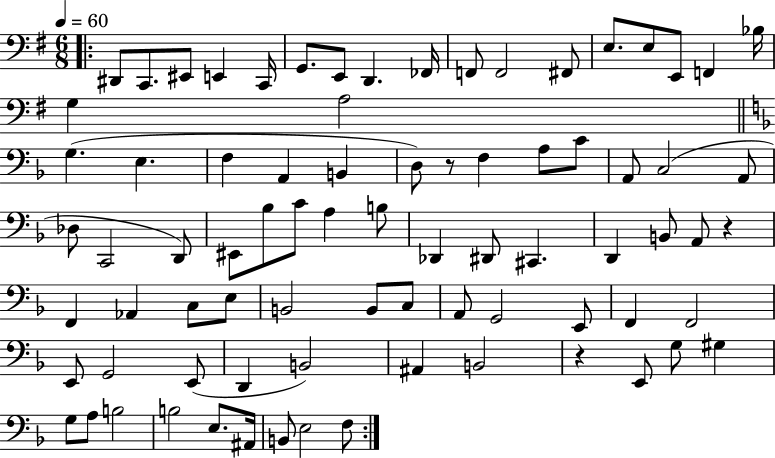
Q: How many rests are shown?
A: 3